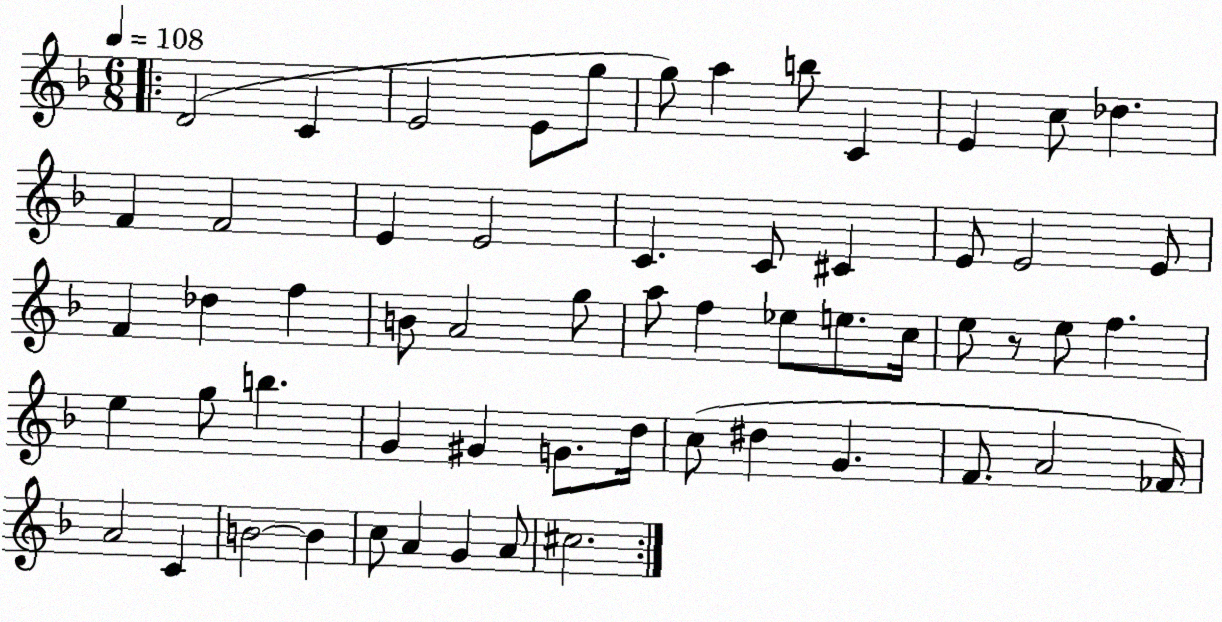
X:1
T:
M:6/8
L:1/8
Q:1/4=108
K:F
|: (D4 C2 | E4 E g | g) a2 =b C2 | E2 c _d3 |
F2 F4 | E2 E4 | C3 C ^C2 | E E4 E |
F2 _d2 f2 | =B A4 g | a f2 _e =e3/2 c/2 | e z e f3 |
e2 g =b3 | G2 ^G2 =G3/2 d/2 | (c ^d2 G3 | F3/2 A4 _F/2) |
A4 C2 | =B4- =B2 | c A2 G2 A | ^c6 :|